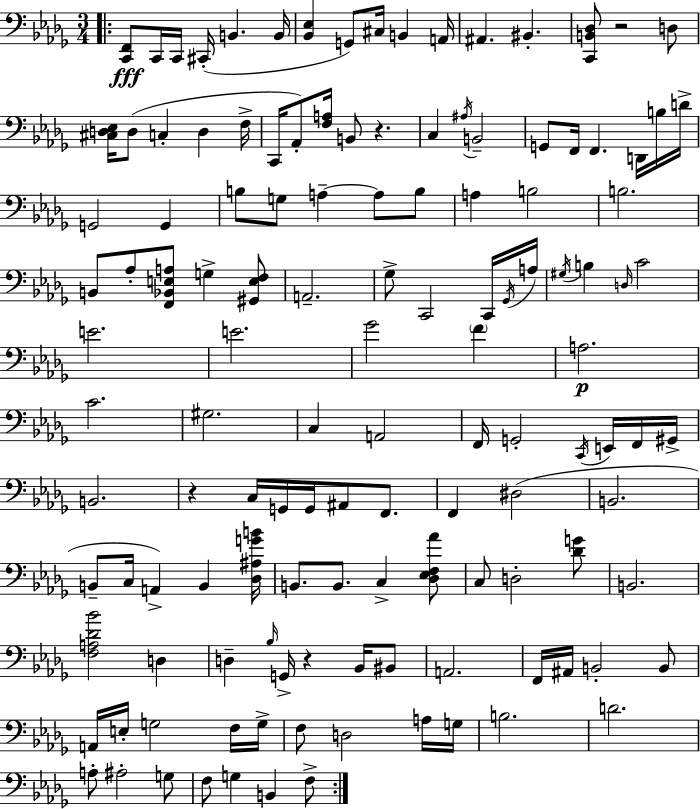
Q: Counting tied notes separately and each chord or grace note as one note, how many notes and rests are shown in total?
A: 129